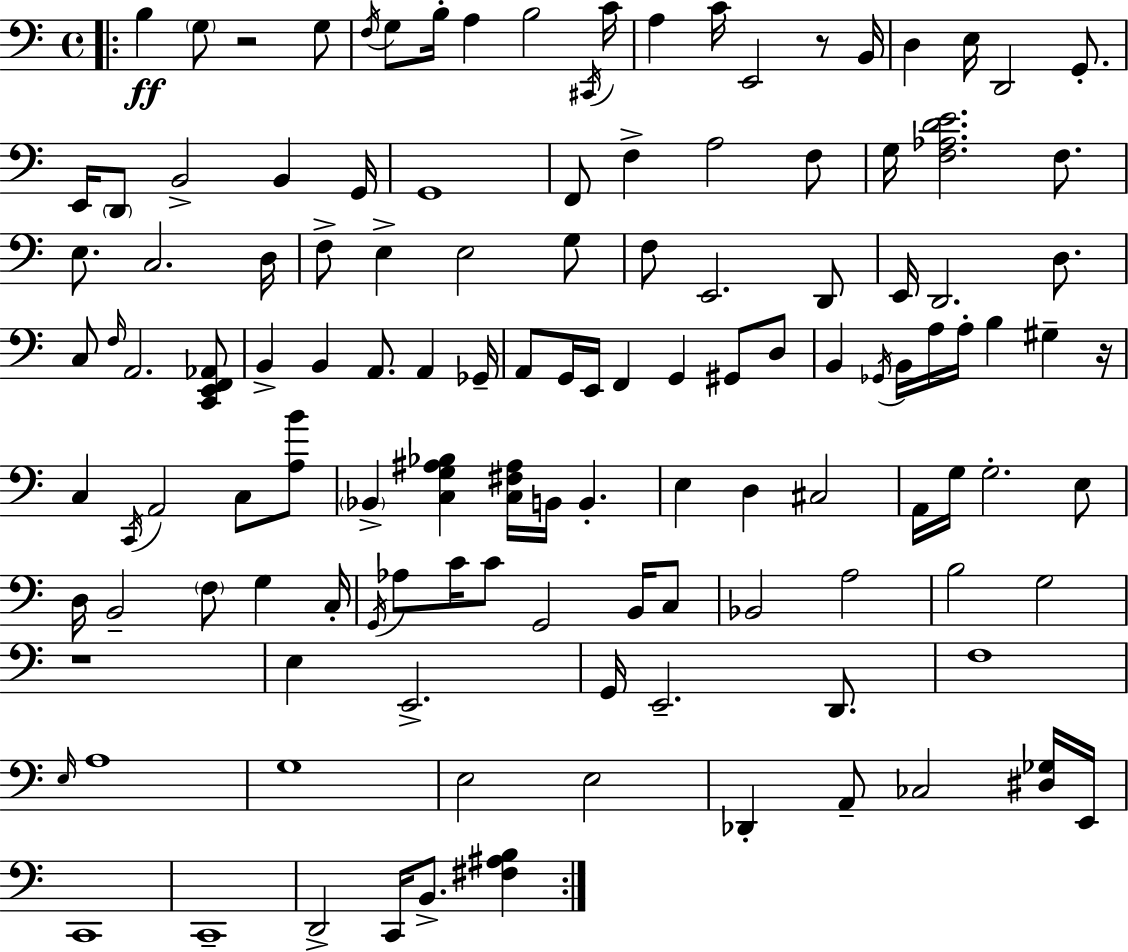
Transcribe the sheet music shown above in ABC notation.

X:1
T:
M:C
L:1/8
K:C clef=bass
|: !ff!B,2 G, z4 G, | {/F,/2} G, .B,/2 A,2 B,4 {/^C,,/2} =C/2 | A,2 C/2 E,,4 z B,,/2 | D,2 E,/2 D,,4 .G,,3/2 |
E,,/2 D,, !accent!B,,4 B,,2 G,,/2 | G,,8 | F,, !accent!F,2 A,4 F, | G,/2 [F,_A,DE]6 F,3/2 |
E,3/2 C,6 D,/2 | !accent!F, !accent!E,2 E,4 G, | F, E,,6 D,, | E,,/2 D,,6 D,3/2 |
C, {F,/2} A,,6 [C,,E,,F,,_A,,] | !accent!B,,2 B,,2 A,,3/2 A,,2 !tenuto!_G,,/2 | A,, G,,/2 E,,/2 F,,2 G,,2 ^G,, D, | B,,2 {/_G,,/2} B,,/2 A,/2 .A,/2 B,2 !tenuto!^G,2 z/2 |
C,2 {/C,,/2} A,,4 C, [A,B] | !accent!_B,,2 [C,G,^A,_B,]2 [C,^F,^A,]/2 =B,,/2 .=B,,3 | E,2 D,2 ^C,4 | A,,/2 G,/2 .G,6 E, |
D,/2 !tenuto!B,,4 F, G,2 .C,/2 | {/G,,/2} _A, C/2 C G,,4 B,,/2 C, | _B,,4 A,4 | B,4 G,4 |
z8 | E,2 !accent!E,,6 | G,,/2 !tenuto!E,,6 D,,3/2 | F,8 |
{E,/2} A,8 | G,8 | E,4 E,4 | ._D,,2 !tenuto!A,, _C,4 [^D,_G,]/2 E,,/2 |
C,,8 | !tenuto!C,,8 | !accent!D,,4 C,,/2 !accent!B,,3/2 [^F,^A,B,]2 :|